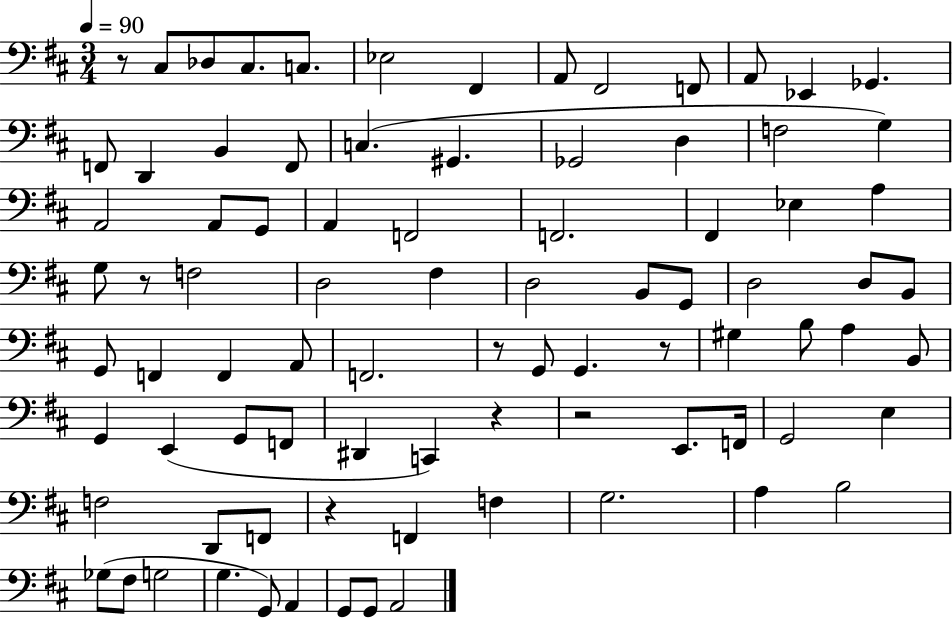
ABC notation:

X:1
T:
M:3/4
L:1/8
Q:1/4=90
K:D clef=bass
z C, _D, C,3/2 =C,3/2 | _E,4 F,,2 | A,, F,,4 =F,, | A,, _E,,2 _G,,3 |
=F,, D,,2 B,,2 =F,, | (=C,3 ^G,,3 | _G,,4 D,2 | =F,4 G,2) |
A,,4 A,, G,, | A,,2 =F,,4 | =F,,6 | F,,2 _E,2 A,2 |
G, z =F,4 | D,4 F,2 | D,4 B,, G,, | D,4 D, B,, |
G,, =F,,2 =F,,2 A,, | =F,,6 | z G,, G,,3 z | ^G,2 B, A,2 B,, |
G,,2 (E,,2 G,, =F,, | ^D,,2 =C,,2) z2 | z4 E,,3/2 =F,,/2 | G,,4 E,2 |
=F,4 D,, =F,, | z2 =F,,2 =F,2 | G,6 | A,2 B,4 |
(_G, F, =G,4 | G,3 G,,) A,,2 | G,, G,, A,,4 |]